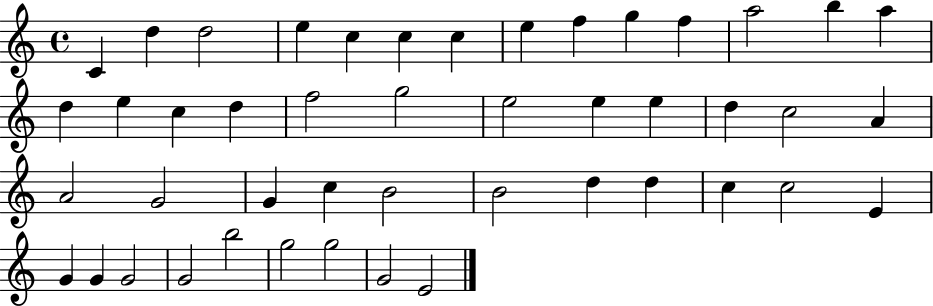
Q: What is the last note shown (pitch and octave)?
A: E4